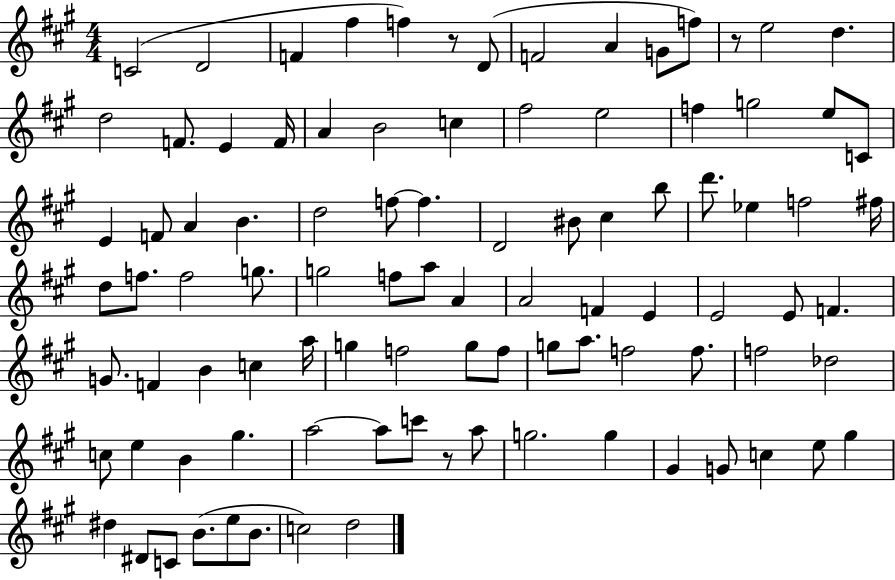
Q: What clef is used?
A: treble